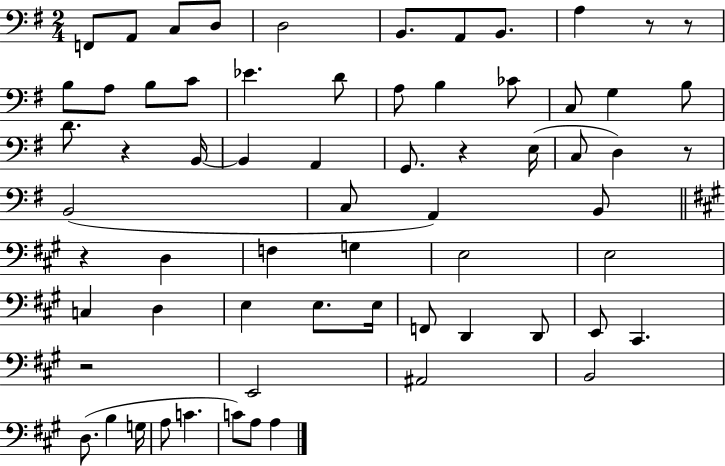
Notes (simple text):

F2/e A2/e C3/e D3/e D3/h B2/e. A2/e B2/e. A3/q R/e R/e B3/e A3/e B3/e C4/e Eb4/q. D4/e A3/e B3/q Cb4/e C3/e G3/q B3/e D4/e. R/q B2/s B2/q A2/q G2/e. R/q E3/s C3/e D3/q R/e B2/h C3/e A2/q B2/e R/q D3/q F3/q G3/q E3/h E3/h C3/q D3/q E3/q E3/e. E3/s F2/e D2/q D2/e E2/e C#2/q. R/h E2/h A#2/h B2/h D3/e. B3/q G3/s A3/e C4/q. C4/e A3/e A3/q